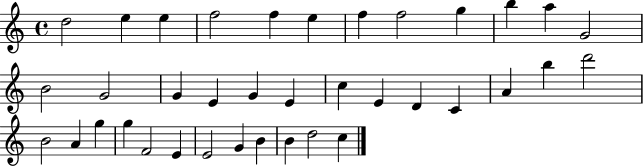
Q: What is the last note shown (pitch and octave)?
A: C5